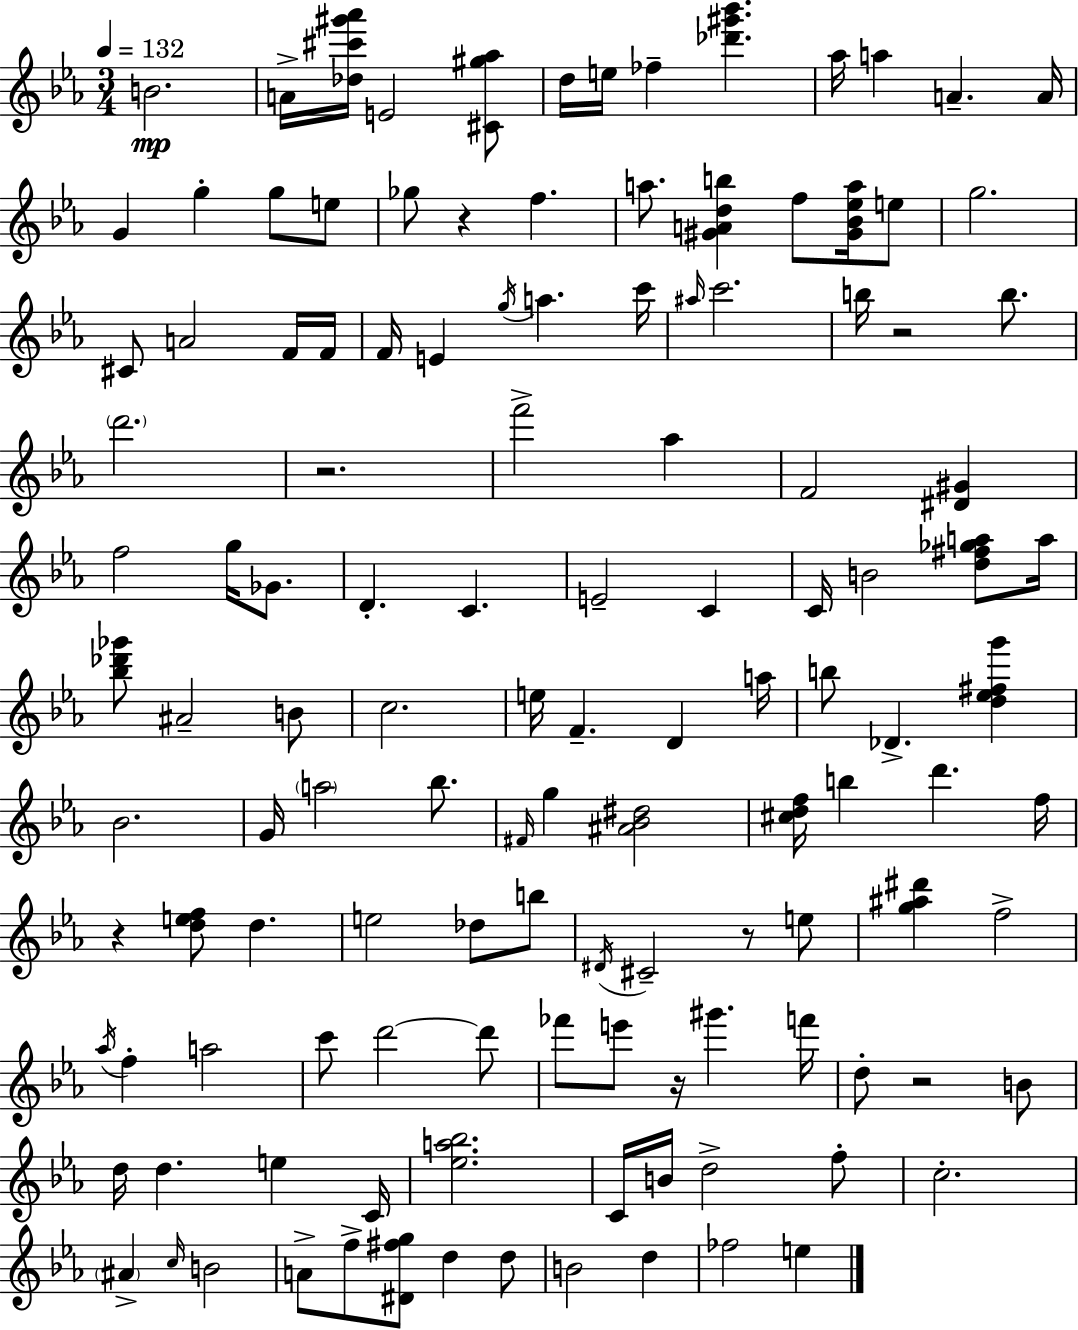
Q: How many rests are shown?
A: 7